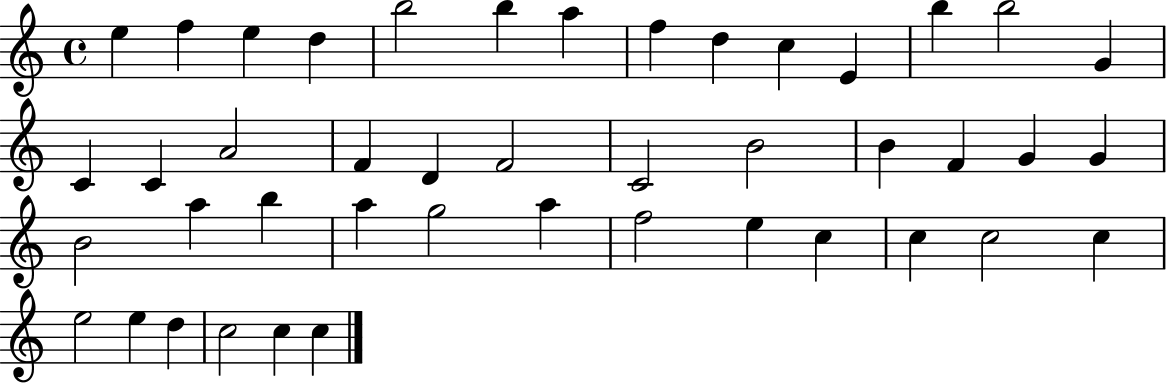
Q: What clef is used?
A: treble